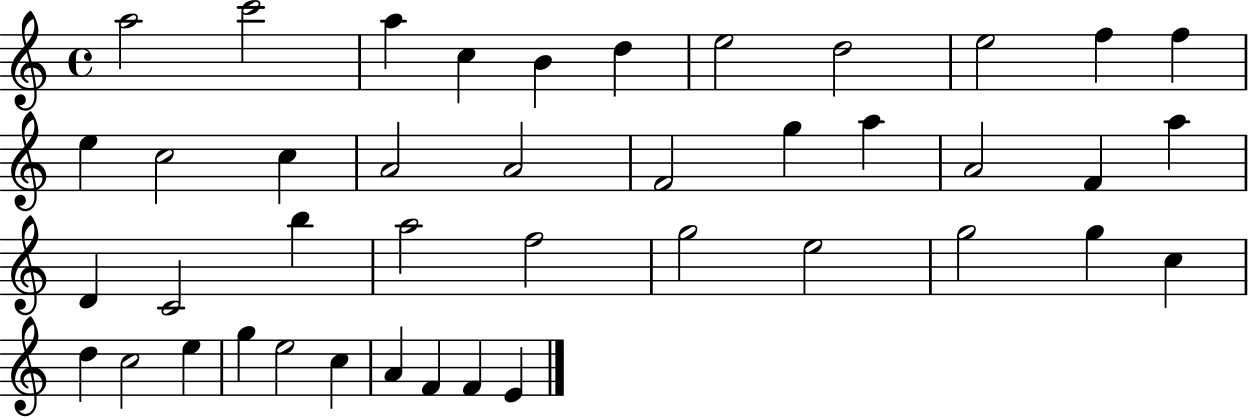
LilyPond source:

{
  \clef treble
  \time 4/4
  \defaultTimeSignature
  \key c \major
  a''2 c'''2 | a''4 c''4 b'4 d''4 | e''2 d''2 | e''2 f''4 f''4 | \break e''4 c''2 c''4 | a'2 a'2 | f'2 g''4 a''4 | a'2 f'4 a''4 | \break d'4 c'2 b''4 | a''2 f''2 | g''2 e''2 | g''2 g''4 c''4 | \break d''4 c''2 e''4 | g''4 e''2 c''4 | a'4 f'4 f'4 e'4 | \bar "|."
}